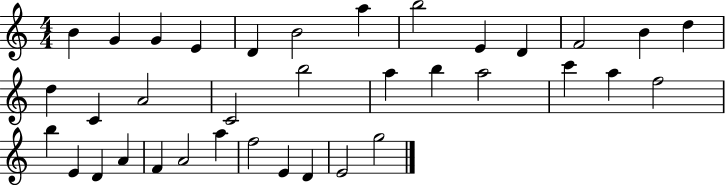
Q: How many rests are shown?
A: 0